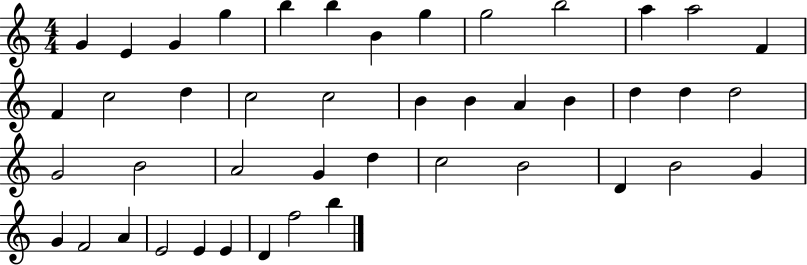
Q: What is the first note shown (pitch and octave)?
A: G4